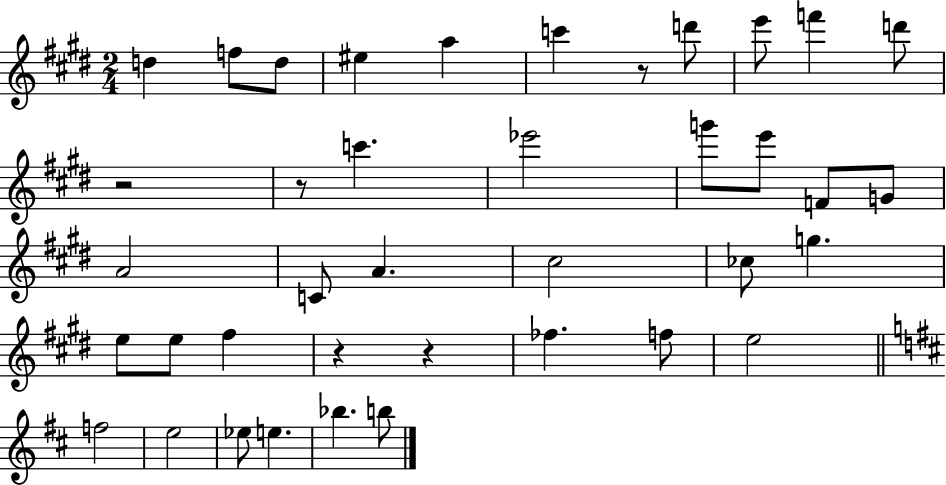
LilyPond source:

{
  \clef treble
  \numericTimeSignature
  \time 2/4
  \key e \major
  d''4 f''8 d''8 | eis''4 a''4 | c'''4 r8 d'''8 | e'''8 f'''4 d'''8 | \break r2 | r8 c'''4. | ees'''2 | g'''8 e'''8 f'8 g'8 | \break a'2 | c'8 a'4. | cis''2 | ces''8 g''4. | \break e''8 e''8 fis''4 | r4 r4 | fes''4. f''8 | e''2 | \break \bar "||" \break \key b \minor f''2 | e''2 | ees''8 e''4. | bes''4. b''8 | \break \bar "|."
}